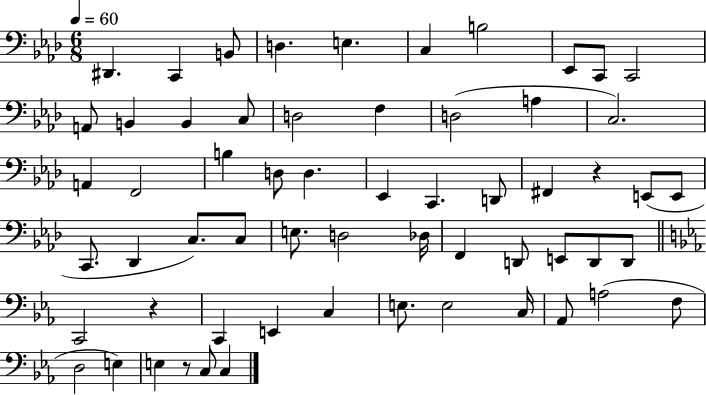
D#2/q. C2/q B2/e D3/q. E3/q. C3/q B3/h Eb2/e C2/e C2/h A2/e B2/q B2/q C3/e D3/h F3/q D3/h A3/q C3/h. A2/q F2/h B3/q D3/e D3/q. Eb2/q C2/q. D2/e F#2/q R/q E2/e E2/e C2/e. Db2/q C3/e. C3/e E3/e. D3/h Db3/s F2/q D2/e E2/e D2/e D2/e C2/h R/q C2/q E2/q C3/q E3/e. E3/h C3/s Ab2/e A3/h F3/e D3/h E3/q E3/q R/e C3/e C3/q